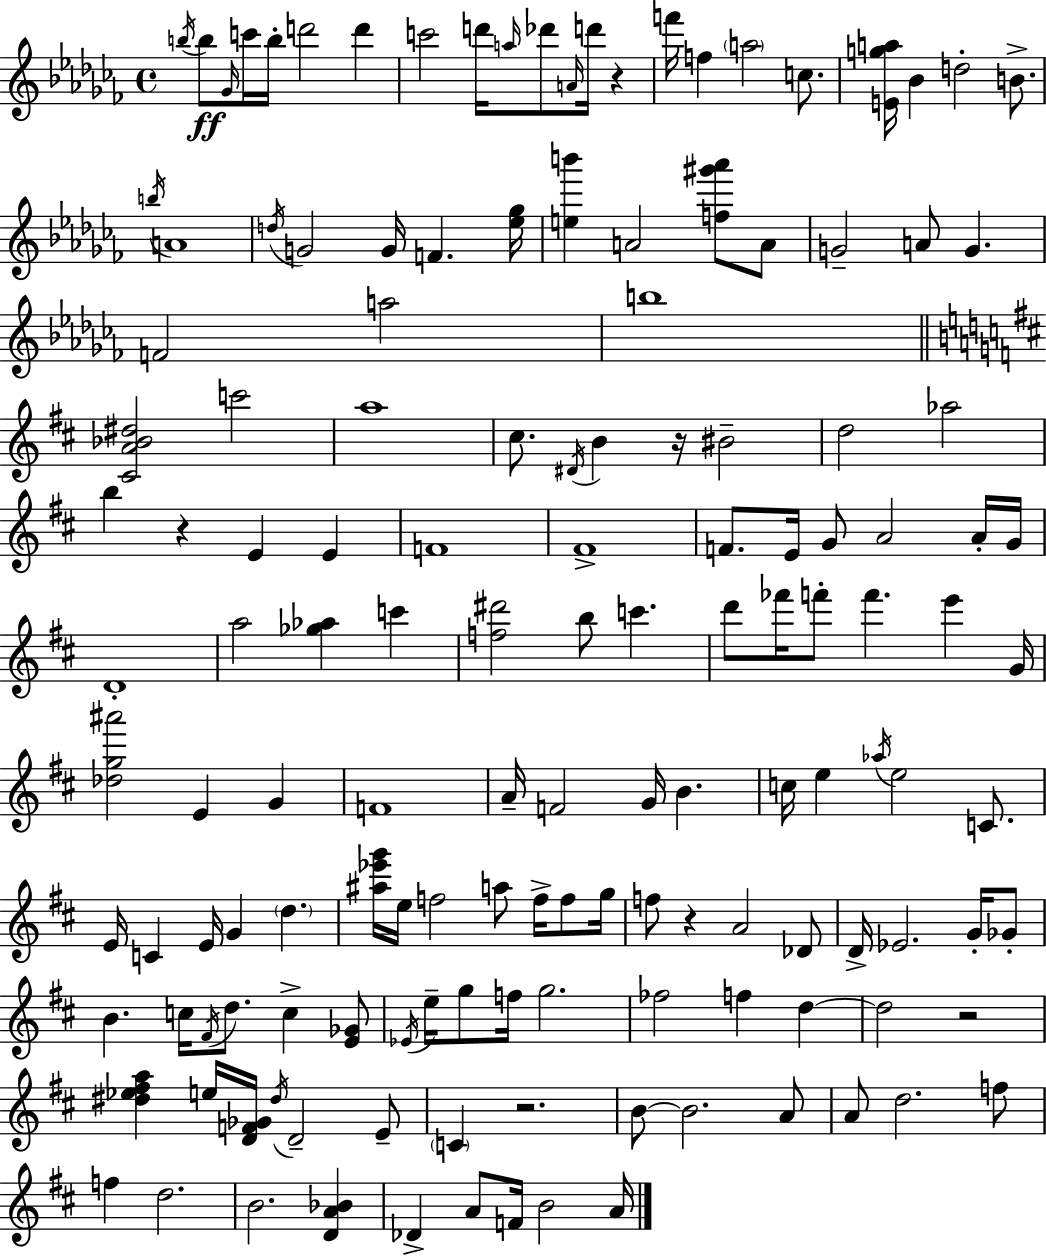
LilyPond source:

{
  \clef treble
  \time 4/4
  \defaultTimeSignature
  \key aes \minor
  \acciaccatura { b''16 }\ff b''8 \grace { ges'16 } c'''16 b''16-. d'''2 d'''4 | c'''2 d'''16 \grace { a''16 } des'''8 \grace { a'16 } d'''16 r4 | f'''16 f''4 \parenthesize a''2 c''8. | <e' g'' a''>16 bes'4 d''2-. b'8.-> | \break \acciaccatura { b''16 } a'1 | \acciaccatura { d''16 } g'2 g'16 f'4. <ees'' ges''>16 | <e'' b'''>4 a'2 <f'' gis''' aes'''>8 a'8 | g'2-- a'8 g'4. | \break f'2 a''2 | b''1 | \bar "||" \break \key b \minor <cis' a' bes' dis''>2 c'''2 | a''1 | cis''8. \acciaccatura { dis'16 } b'4 r16 bis'2-- | d''2 aes''2 | \break b''4 r4 e'4 e'4 | f'1 | fis'1-> | f'8. e'16 g'8 a'2 a'16-. g'16 | \break d'1-. | a''2 <ges'' aes''>4 c'''4 | <f'' dis'''>2 b''8 c'''4. | d'''8 fes'''16 f'''8-. f'''4. e'''4 g'16 | \break <des'' g'' ais'''>2 e'4 g'4 | f'1 | a'16-- f'2 g'16 b'4. | c''16 e''4 \acciaccatura { aes''16 } e''2 c'8. | \break e'16 c'4 e'16 g'4 \parenthesize d''4. | <ais'' ees''' g'''>16 e''16 f''2 a''8 f''16-> f''8 g''16 | f''8 r4 a'2 des'8 | d'16-> ees'2. g'16-. ges'8-. | \break b'4. c''16 \acciaccatura { fis'16 } d''8. c''4-> <e' ges'>8 | \acciaccatura { ees'16 } e''16-- g''8 f''16 g''2. | fes''2 f''4 d''4~ | d''2 r2 | \break <dis'' ees'' fis'' a''>4 e''16 <d' f' ges'>16 \acciaccatura { dis''16 } d'2-- e'8-- | \parenthesize c'4 r2. | b'8~ b'2. a'8 | a'8 d''2. f''8 | \break f''4 d''2. | b'2. <d' a' bes'>4 | des'4-> a'8 f'16 b'2 a'16 | \bar "|."
}